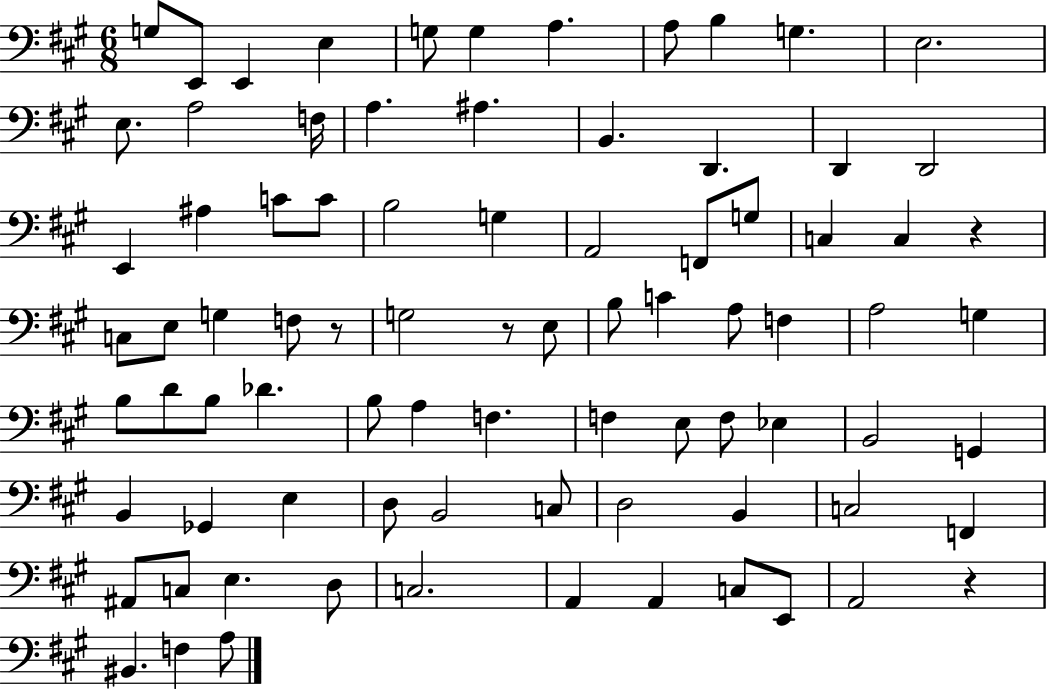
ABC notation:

X:1
T:
M:6/8
L:1/8
K:A clef=bass
=G, E,, E,,2 E,2 | =G, =G,2 A,3 | A, B,2 =G,3 | E,6 |
E,3/2 A,4 =F,/2 | A,3 ^A,3 | B,,3 D,,3 | D,,2 D,,4 |
E,,2 ^A,2 =C =C | B,4 =G,2 | A,,4 =F,, =G, | =C,2 =C,2 z2 |
=C, E, =G,2 =F, z | =G,4 z E, | B, =C2 A, =F,2 | A,4 =G,2 |
B, D B, _D3 | B, A,2 =F,3 | =F,2 E, =F, _E,2 | B,,4 =G,,2 |
B,,2 _G,,2 E,2 | D, B,,4 =C, | D,4 B,,2 | =C,4 =F,,2 |
^A,, =C, E,3 D, | =C,6 | A,,2 A,,2 =C, E,, | A,,4 z2 |
^B,,3 =F,2 A, |]